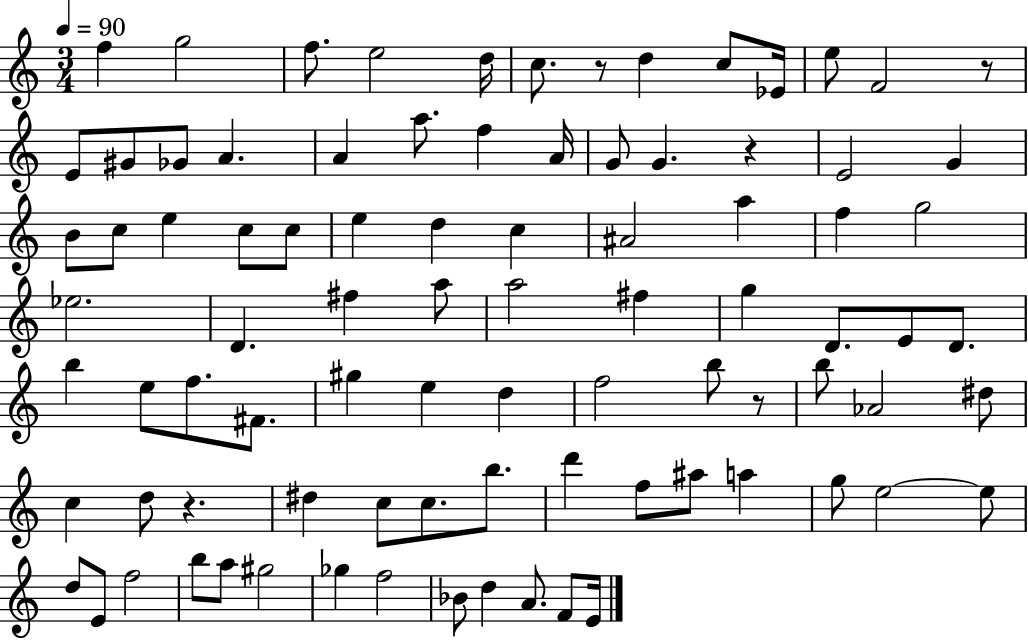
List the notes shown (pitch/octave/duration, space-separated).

F5/q G5/h F5/e. E5/h D5/s C5/e. R/e D5/q C5/e Eb4/s E5/e F4/h R/e E4/e G#4/e Gb4/e A4/q. A4/q A5/e. F5/q A4/s G4/e G4/q. R/q E4/h G4/q B4/e C5/e E5/q C5/e C5/e E5/q D5/q C5/q A#4/h A5/q F5/q G5/h Eb5/h. D4/q. F#5/q A5/e A5/h F#5/q G5/q D4/e. E4/e D4/e. B5/q E5/e F5/e. F#4/e. G#5/q E5/q D5/q F5/h B5/e R/e B5/e Ab4/h D#5/e C5/q D5/e R/q. D#5/q C5/e C5/e. B5/e. D6/q F5/e A#5/e A5/q G5/e E5/h E5/e D5/e E4/e F5/h B5/e A5/e G#5/h Gb5/q F5/h Bb4/e D5/q A4/e. F4/e E4/s